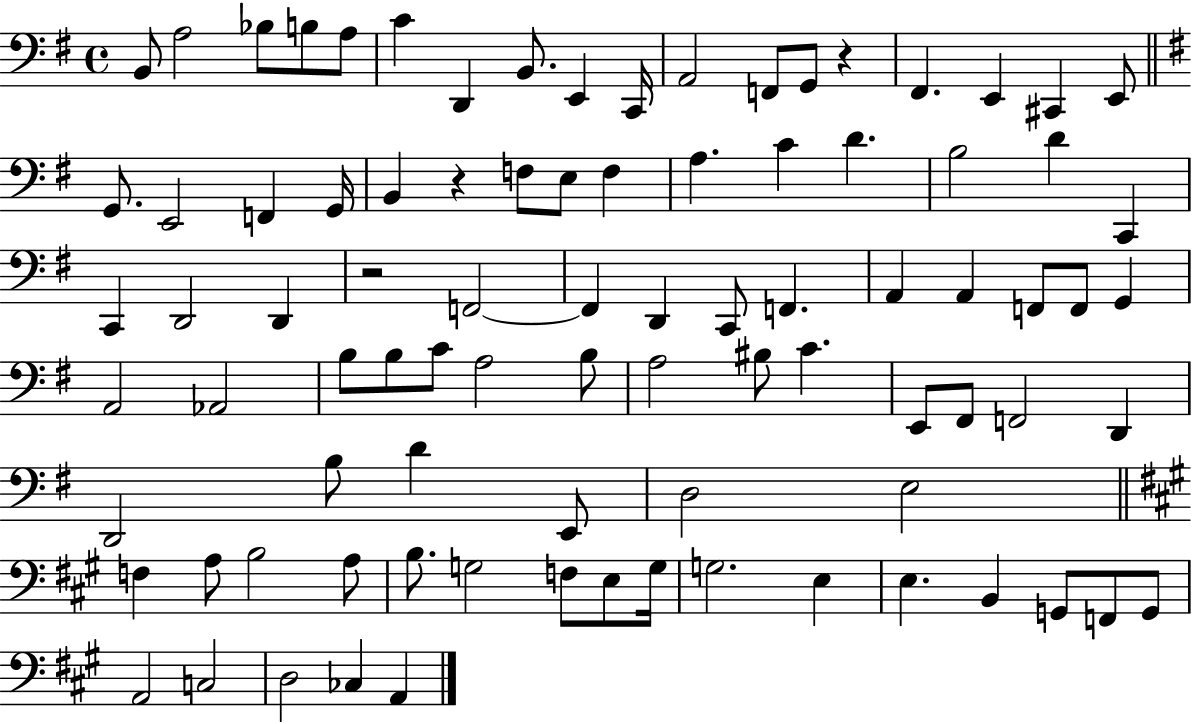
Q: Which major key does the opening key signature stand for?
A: G major